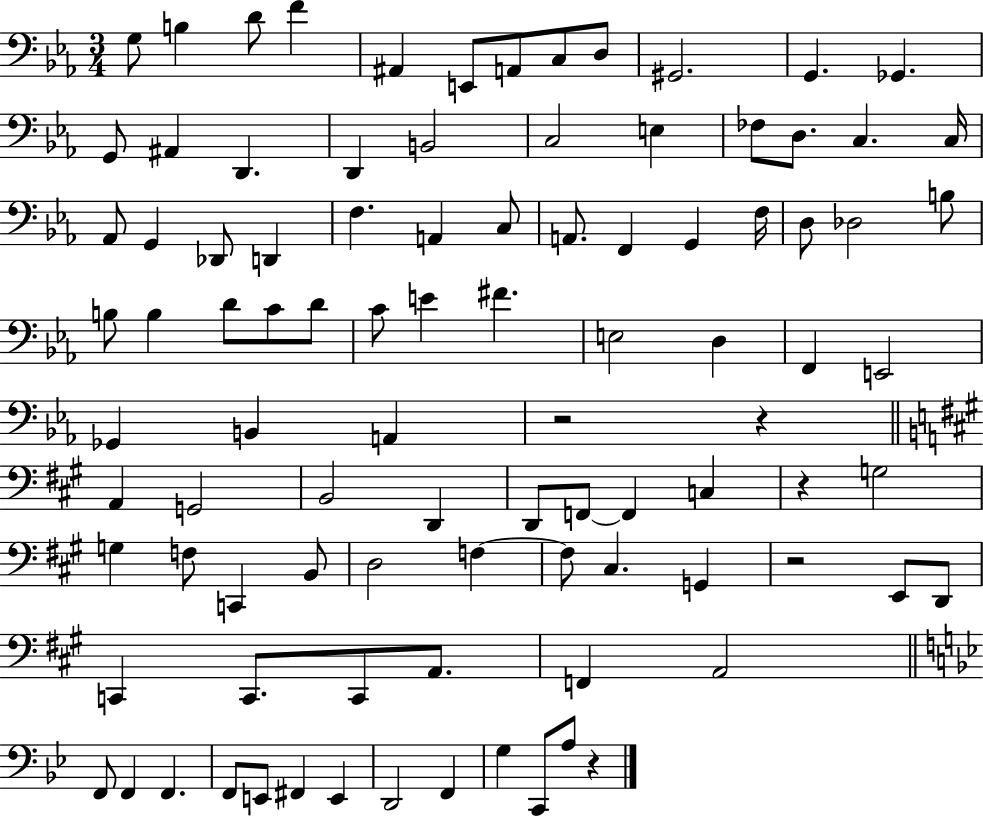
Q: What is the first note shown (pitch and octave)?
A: G3